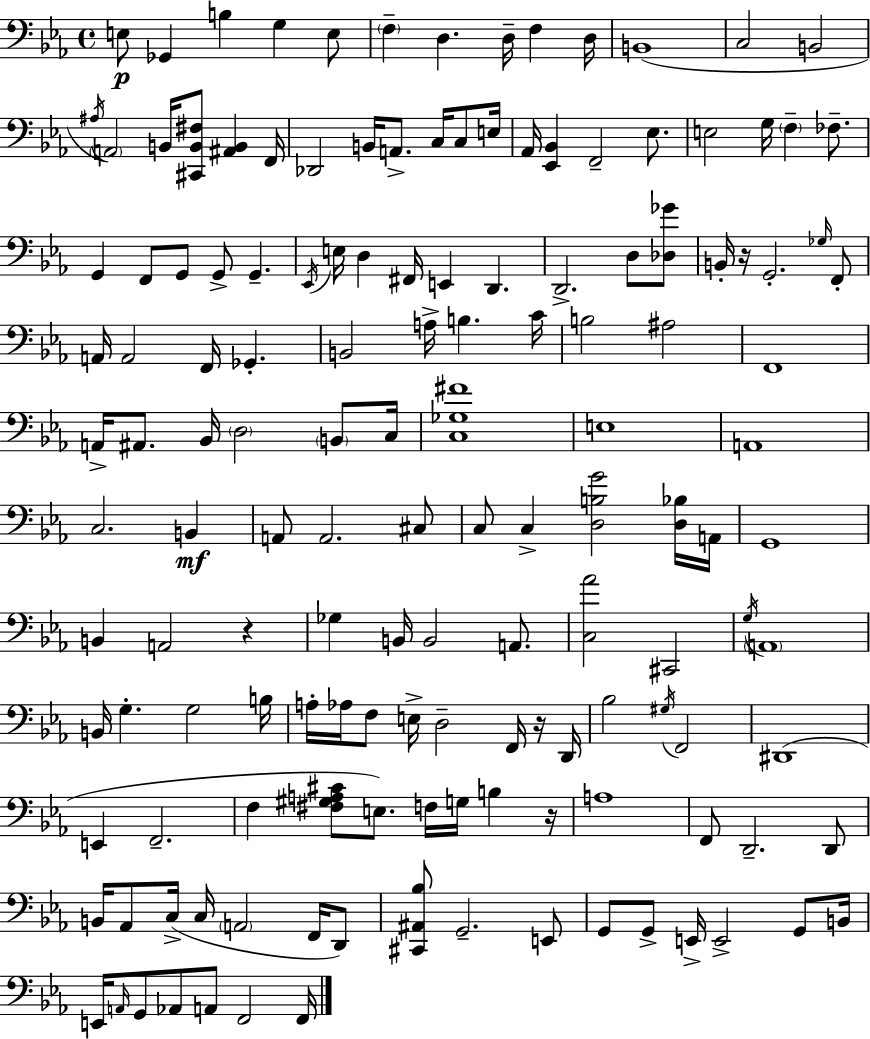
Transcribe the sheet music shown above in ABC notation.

X:1
T:
M:C
L:1/8
K:Cm clef=bass
!p!=E, _G,,2 =B,2 =G,2 =E, | !tenuto!F,2 D,3 !tenuto!D,/2 F,2 D,/2 | (=B,,8 | C,4 =B,,4 |
{/^A,/2} =A,,4) =B,,/2 [^C,,=B,,^F,] [^A,,=B,,]2 =F,,/2 | _D,,4 =B,,/2 !accent!=A,,3/2 C,/2 C, =E,/2 | A,,/2 [E,,B,,]2 !tenuto!F,,4 E,3/2 | =E,4 G,/2 !tenuto!F,2 !tenuto!_F,3/2 |
G,,2 F,, G,, !accent!G,, !tenuto!G,,3 | {/E,,/2} =E,/2 D,2 ^F,,/2 =E,,2 D,,3 | !accent!D,,6 D, [_D,_G] | .=B,,/2 z/2 .G,,6 {_G,/2} .F,, |
=A,,/2 =A,,4 F,,/2 ._G,,3 | =B,,4 !accent!=A,/2 =B,3 C/2 | =B,4 ^A,4 | F,,8 |
!accent!=A,,/2 ^A,,3/2 B,,/2 D,4 =B,, C,/2 | [C,_G,^F]8 | =E,8 | =A,,8 |
C,6 !mf!=B,,2 | =A,, =A,,6 ^C, | C, !accent!C,2 [D,=B,G]4 [D,_B,]/2 =A,,/2 | G,,8 |
=B,,2 =A,,4 z2 | _G,2 =B,,/2 =B,,4 =A,,3/2 | [C,A]4 ^C,,4 | {/G,/2} =A,,8 |
=B,,/2 .G,3 G,4 =B,/2 | .=A,/2 _A,/2 F, !accent!=E,/2 !tenuto!D,4 F,,/2 z/2 D,,/2 | B,4 {/^G,/2} F,,4 | (^D,,8 |
=E,,2 !tenuto!F,,6 | F,2 [^F,^G,=A,^C] =E,3/2) =F,/2 =G,/2 =B,2 z/2 | =A,8 | F,, !tenuto!D,,6 D,, |
=B,,/2 A,, (!accent!C,/2 C,/2 =A,,4 F,,/2 D,,) | [^C,,^A,,B,] !tenuto!G,,6 =E,, | G,, !accent!G,, !accent!=E,,/2 !accent!=E,,4 G,, =B,,/2 | =E,,/2 {=A,,/2} G,, _A,, =A,, F,,4 F,,/2 |]